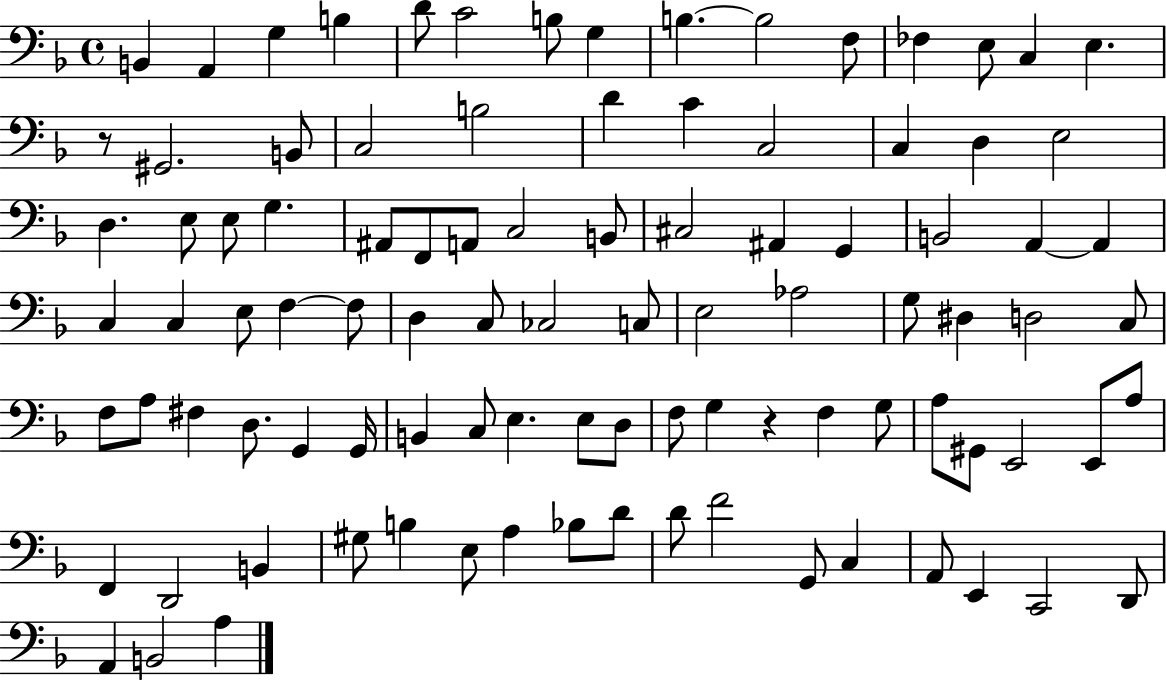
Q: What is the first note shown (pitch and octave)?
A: B2